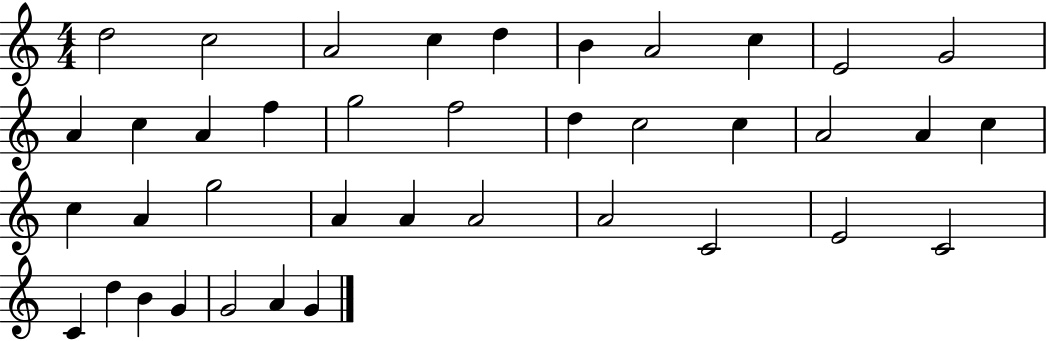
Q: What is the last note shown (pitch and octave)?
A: G4